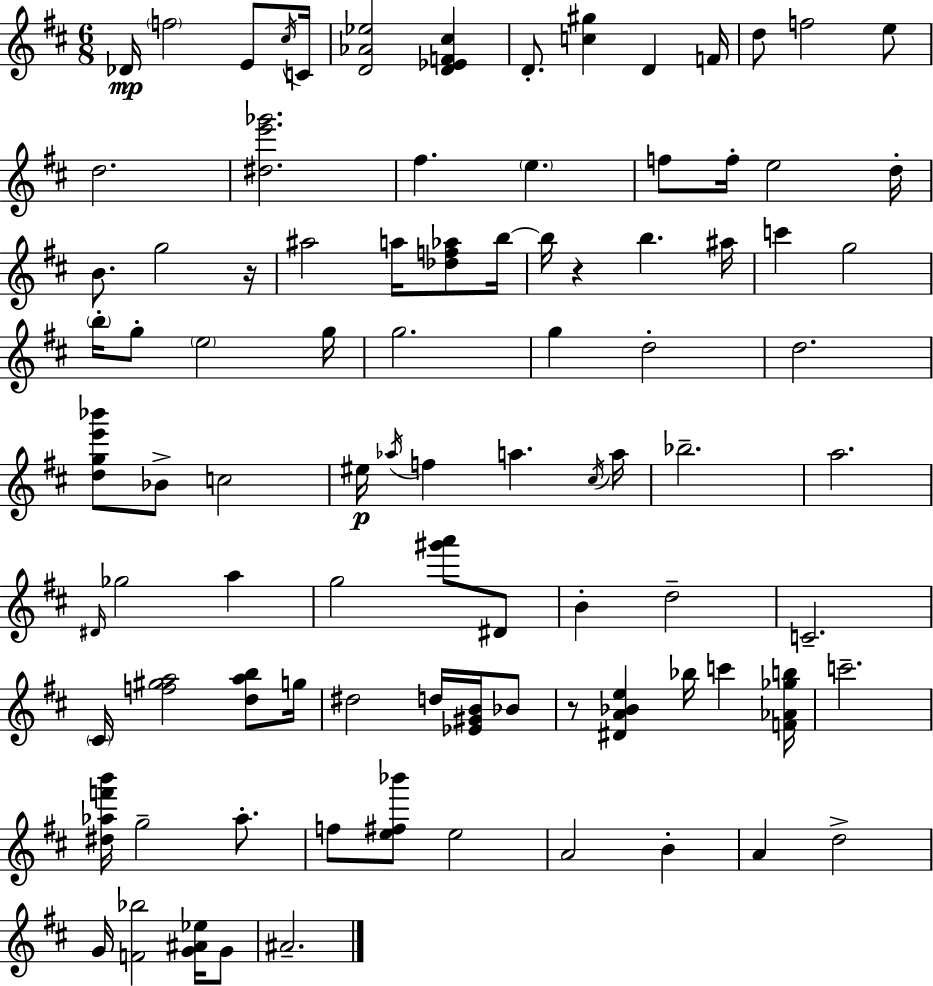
X:1
T:
M:6/8
L:1/8
K:D
!mp!_D/2 =f4 E {/c/2} =C/2 | [D_A_e]4 [D_E=Fc]2 | .D3/2 [=c^g]2 D2 =F/2 | d =f4 e |
d6 | [^de'_g']6 | f3 e3 | =f .=f/2 e4 .d/2 |
B3/2 g4 z/2 | ^a4 =a/2 [_d=f_a] b/2- | b/2 z2 b3 ^a/2 | =c'2 g4 |
.b/2 .g e4 g/2 | g6 | g2 .d4 | d6 |
[dge'_b'] !accent!_B =c4 | !p!^e/2 {/_a/2} =f2 =a3 {/c/2} =a/2 | !tenuto!_b6 | a6 |
{^D/2} _g4 a2 | g4 [^g'a'] ^D | .B2 !tenuto!d4 | !tenuto!=C6 |
C/2 [=f^ga]4 [dab] =g/2 | ^d4 =d/2 [_E^GB]/2 _B | z [^DA_Be]2 _b/2 =c'2 [=F_A_g=b]/2 | !tenuto!=c'6 |
[^d_a=f'b']/2 !tenuto!g4 ._a3/2 | =f [e^f_b'] e4 | A4 .B2 | A2 !accent!d4 |
G/2 [=F_b]4 [G^A_e]/2 G | !tenuto!^A6 |]